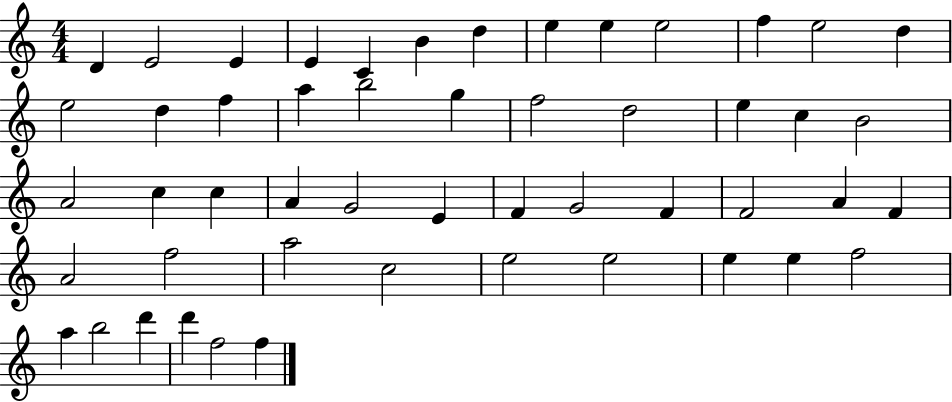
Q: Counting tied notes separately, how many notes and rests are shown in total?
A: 51